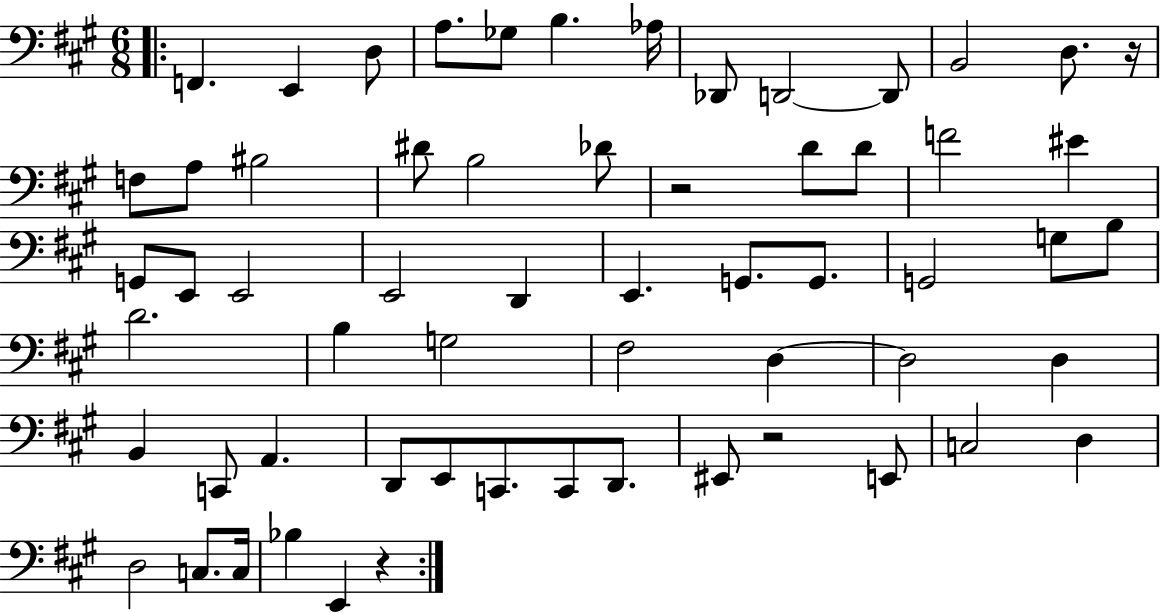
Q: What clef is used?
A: bass